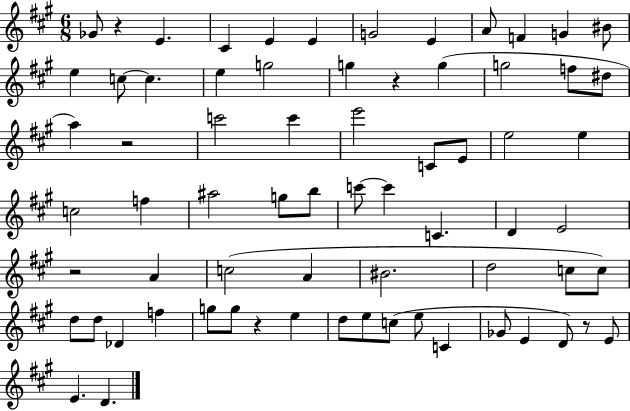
X:1
T:
M:6/8
L:1/8
K:A
_G z2 E3 | C2 E2 E2 | =G4 E2 | A =F2 =G2 ^B |
e2 =c- =c3 | e2 =g4 | =g2 z2 (=g2 | =g4 =f ^d |
a2) z4 | =c'4 =c'2 | e'4 =C E | e4 e2 |
=c4 =f2 | ^a4 =g b | =c'- =c'2 =C3 | D2 E4 |
z4 A2 | (=c4 A2 | ^B6 | d4 =c =c) |
d d _D2 =f2 | =g =g z2 e2 | d e (=c e =C2 | _G E2 D) z E |
E3 D3 |]